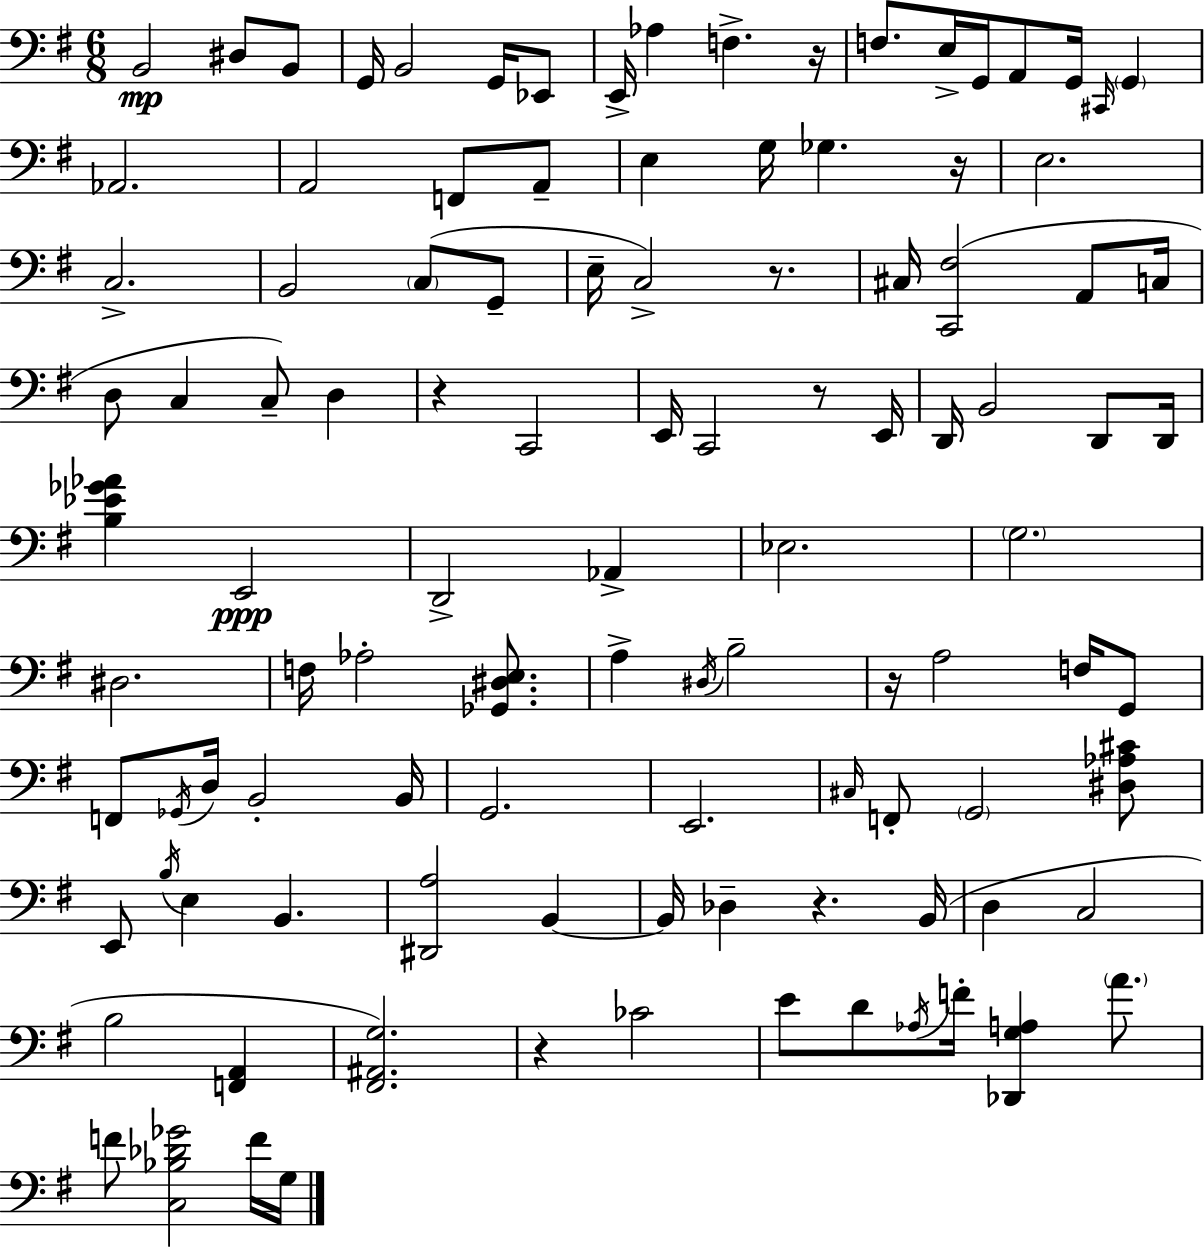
X:1
T:
M:6/8
L:1/8
K:Em clef=bass
!mp!B,,4 ^D, B,, | G,,/2 B,,4 G,,/2 _E,, | !accent!E,,/2 _A,2 !accent!=F,3 z/2 | =F,3/2 !accent!E,/2 G,,/2 A,, G,,/2 {^C,,/2} G,,2 |
_A,,6 | A,,4 =F,, !tenuto!A,, | E,2 G,/2 _G,3 z/2 | E,6 |
!accent!C,6 | B,,4 (C, !tenuto!G,, | !tenuto!E,/2 !accent!C,4) z3/2 | ^C,/2 ([=C,,F,]4 A,, =C,/2 |
D, C,2 !tenuto!C,) D,2 | z2 C,,4 | E,,/2 C,,4 z E,,/2 | D,,/2 B,,4 D,, D,,/2 |
[B,_E_G_A]2 !ppp!=E,,4 | !accent!D,,4 !accent!_A,,2 | _E,6 | G,6 |
^D,6 | =F,/2 ._A,4 [_G,,^D,E,]3/2 | !accent!A,2 {/^D,/2} !tenuto!B,4 | z/2 A,4 =F,/2 G,, |
=F,, {/_G,,/2} D,/2 .B,,4 B,,/2 | G,,6 | E,,6 | {^C,/2} .=F,, G,,4 [^D,_A,^C] |
E,, {/B,/2} E,2 B,,3 | [^D,,A,]4 B,,2- | B,,/2 !tenuto!_D,2 z3 (B,,/2 | D,2 C,4 |
B,4 [=F,,A,,]2 | [F,,^A,,G,]6) | z2 _C4 | E D {/_A,/2} .=F/2 [_D,,G,=A,]2 =A3/2 |
=F [C,_B,_D_G]4 =F/2 =G,/2 |]